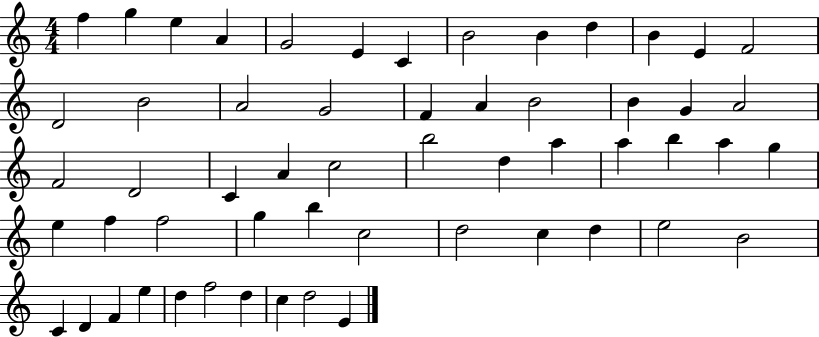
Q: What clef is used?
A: treble